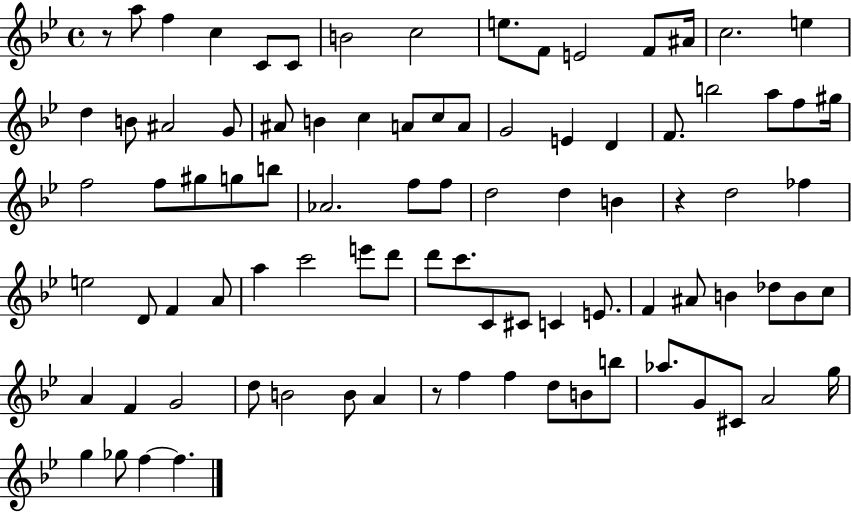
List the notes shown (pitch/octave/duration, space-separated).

R/e A5/e F5/q C5/q C4/e C4/e B4/h C5/h E5/e. F4/e E4/h F4/e A#4/s C5/h. E5/q D5/q B4/e A#4/h G4/e A#4/e B4/q C5/q A4/e C5/e A4/e G4/h E4/q D4/q F4/e. B5/h A5/e F5/e G#5/s F5/h F5/e G#5/e G5/e B5/e Ab4/h. F5/e F5/e D5/h D5/q B4/q R/q D5/h Fb5/q E5/h D4/e F4/q A4/e A5/q C6/h E6/e D6/e D6/e C6/e. C4/e C#4/e C4/q E4/e. F4/q A#4/e B4/q Db5/e B4/e C5/e A4/q F4/q G4/h D5/e B4/h B4/e A4/q R/e F5/q F5/q D5/e B4/e B5/e Ab5/e. G4/e C#4/e A4/h G5/s G5/q Gb5/e F5/q F5/q.